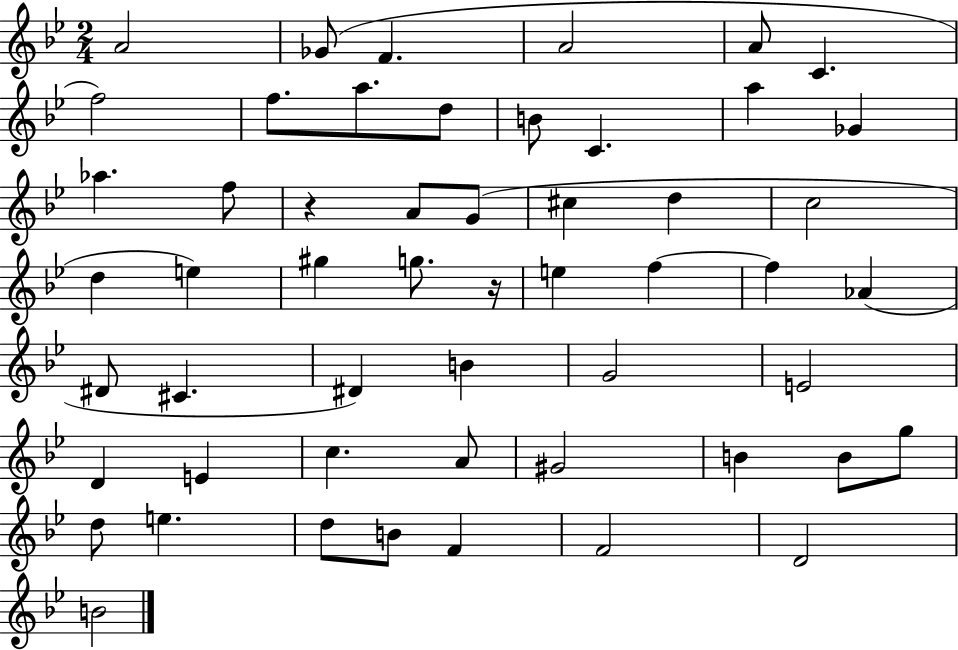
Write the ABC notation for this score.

X:1
T:
M:2/4
L:1/8
K:Bb
A4 | (_G F3 | A4 | A C3 |
f4) | f3/2 a3/2 d | =B C3 | a2 _G2 |
_a3 f | z2 A (G | ^c2 d2 | c4 |
d2 =e2) | ^g2 =g3/2 z/2 | =e2 f2- | f2 (_A2 |
^D ^C3 | ^D2) =B2 | G4 | =E4 |
D2 =E2 | c3 A | ^G4 | =B2 =B g |
d =e3 | d =B F2 | F4 | D4 |
=B4 |]